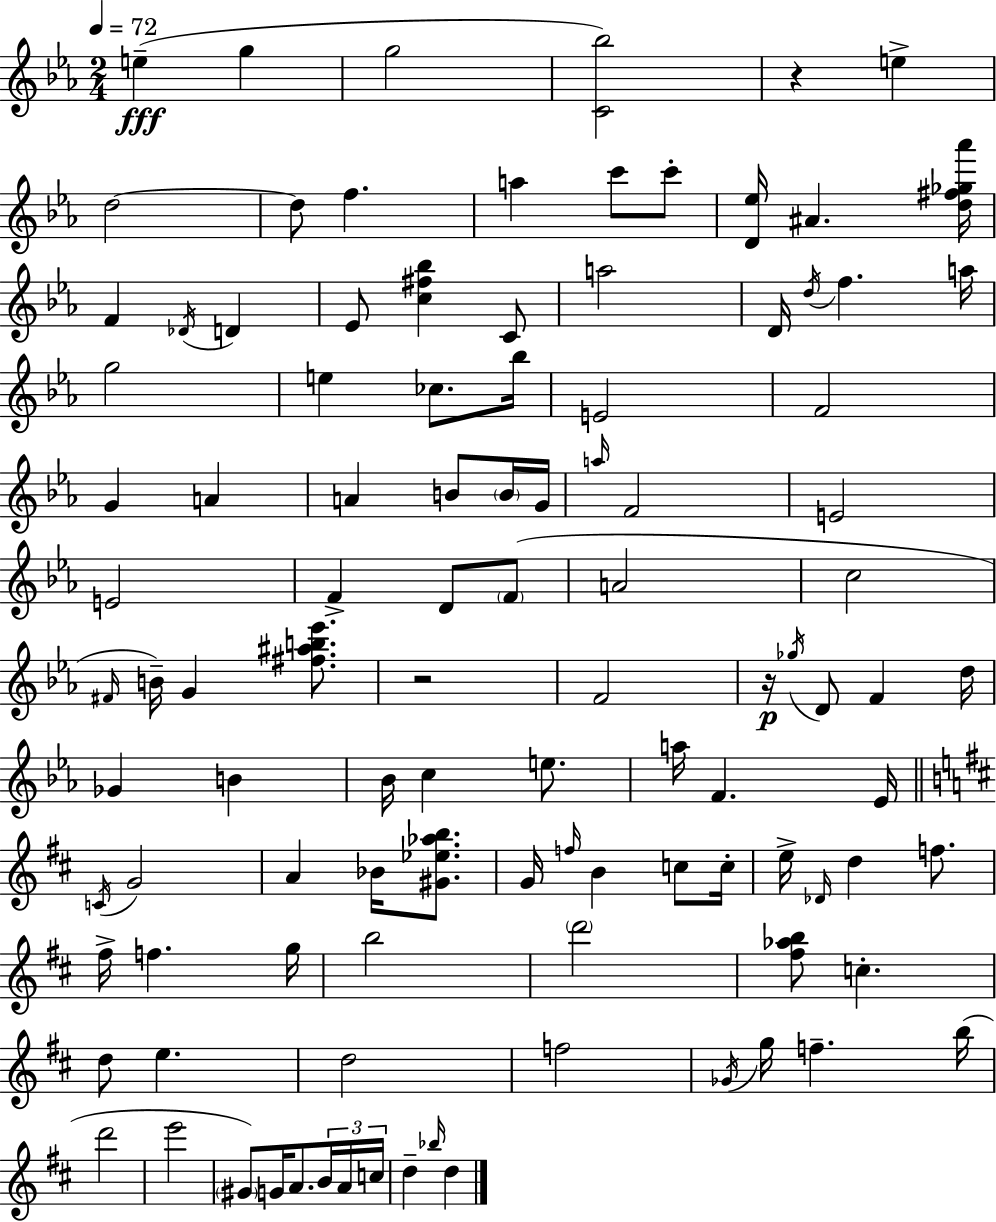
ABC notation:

X:1
T:
M:2/4
L:1/8
Q:1/4=72
K:Cm
(!fff!!tenuto!=e2 g2 | g4 | [Cb]4) | z2 !accent!=e2 |
d4- | d f3 | =a2 c' .c' | [De]/2 ^A3 [d^f_g_a']/2 |
F2 {/_D/2} =D2 | E [c^fb]2 C | =a4 | D/2 {/d/2} f3 =a/2 |
g4 | =e2 _c3/2 b/2 | =E4 | F4 |
G2 =A2 | =A2 =B =B/2 G/2 | {=a/2} F4 | =E4 |
=E4 | !accent!F2 D (F | =A4 | c4 |
{^F/2} !tenuto!=B/2) G2 [^f^a=be']3/2 | z4 | F4 | !p!z/2 {/_g/2} D F2 d/2 |
_G2 =B2 | B/2 c2 =e3/2 | =a/2 F3 E/2 ||
K:D
{/=C/2} G4 | A2 _B/2 [^G_e_a=b]3/2 | G/2 {=f/2} B2 =c .=c/2 | !accent!e/2 {_D/2} =d2 =f3/2 |
!accent!f/2 =f3 g/2 | b4 | d'4 | [f_ab] .=c3 |
d e3 | d4 | =f4 | {/_G/2} =g/2 !tenuto!=f3 (b/2 |
d'4 | e'4 | ^G) =G/2 A3/2 (3B/2 A/2 =c/2 | !tenuto!d2 {_b/2} d2 |]